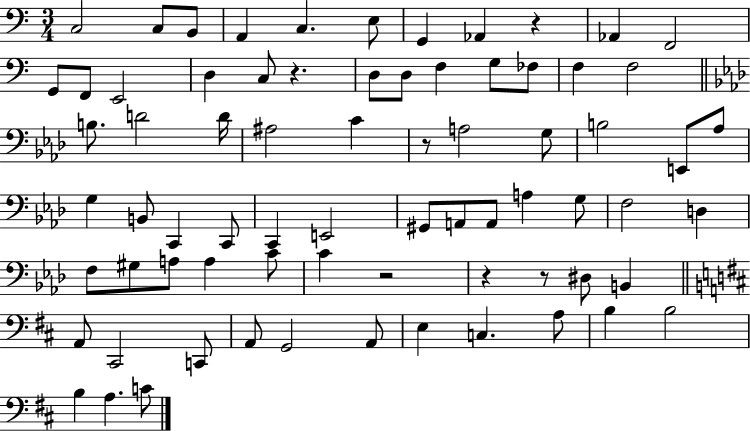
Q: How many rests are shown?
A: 6